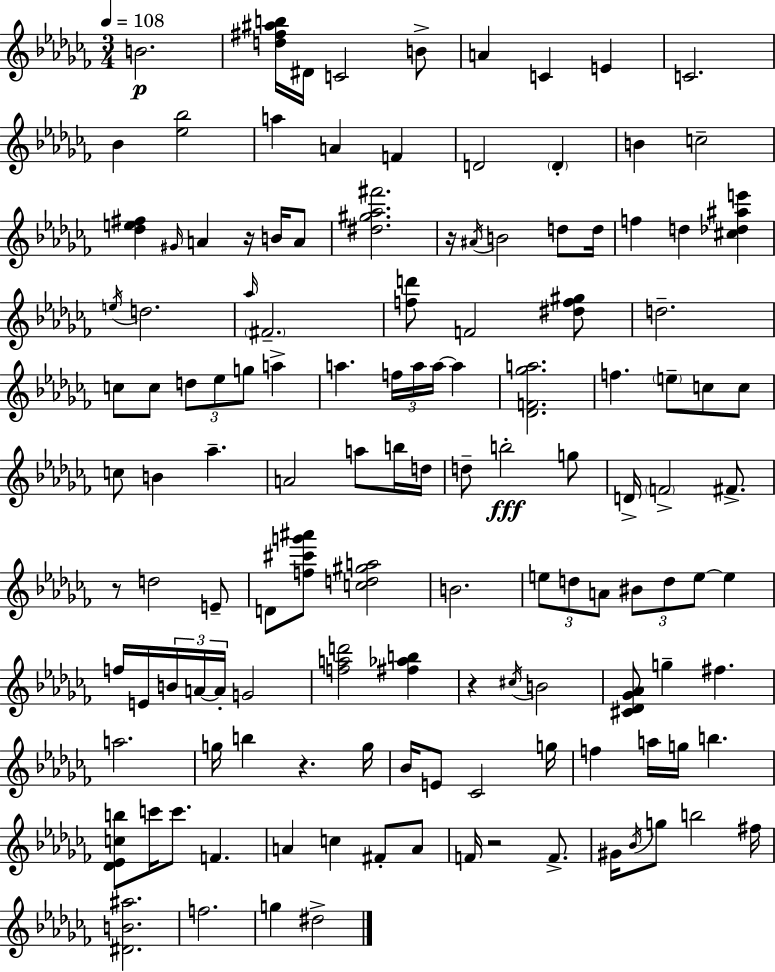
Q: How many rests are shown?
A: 6